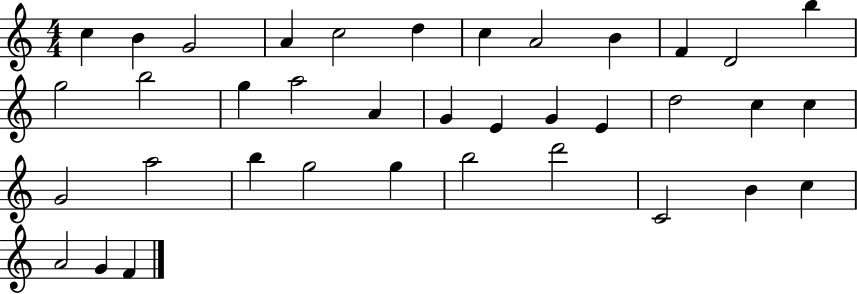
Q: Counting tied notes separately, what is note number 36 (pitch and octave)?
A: G4